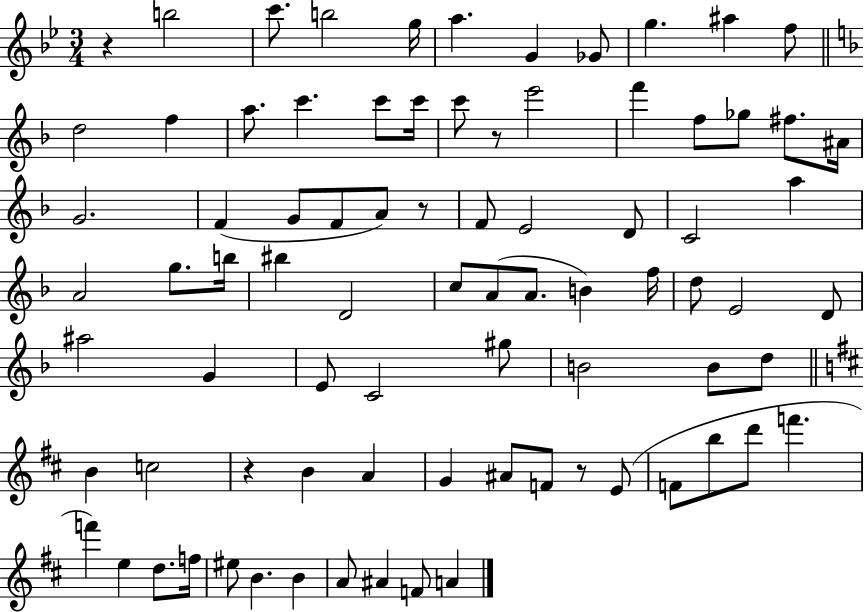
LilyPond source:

{
  \clef treble
  \numericTimeSignature
  \time 3/4
  \key bes \major
  r4 b''2 | c'''8. b''2 g''16 | a''4. g'4 ges'8 | g''4. ais''4 f''8 | \break \bar "||" \break \key d \minor d''2 f''4 | a''8. c'''4. c'''8 c'''16 | c'''8 r8 e'''2 | f'''4 f''8 ges''8 fis''8. ais'16 | \break g'2. | f'4( g'8 f'8 a'8) r8 | f'8 e'2 d'8 | c'2 a''4 | \break a'2 g''8. b''16 | bis''4 d'2 | c''8 a'8( a'8. b'4) f''16 | d''8 e'2 d'8 | \break ais''2 g'4 | e'8 c'2 gis''8 | b'2 b'8 d''8 | \bar "||" \break \key d \major b'4 c''2 | r4 b'4 a'4 | g'4 ais'8 f'8 r8 e'8( | f'8 b''8 d'''8 f'''4. | \break f'''4) e''4 d''8. f''16 | eis''8 b'4. b'4 | a'8 ais'4 f'8 a'4 | \bar "|."
}